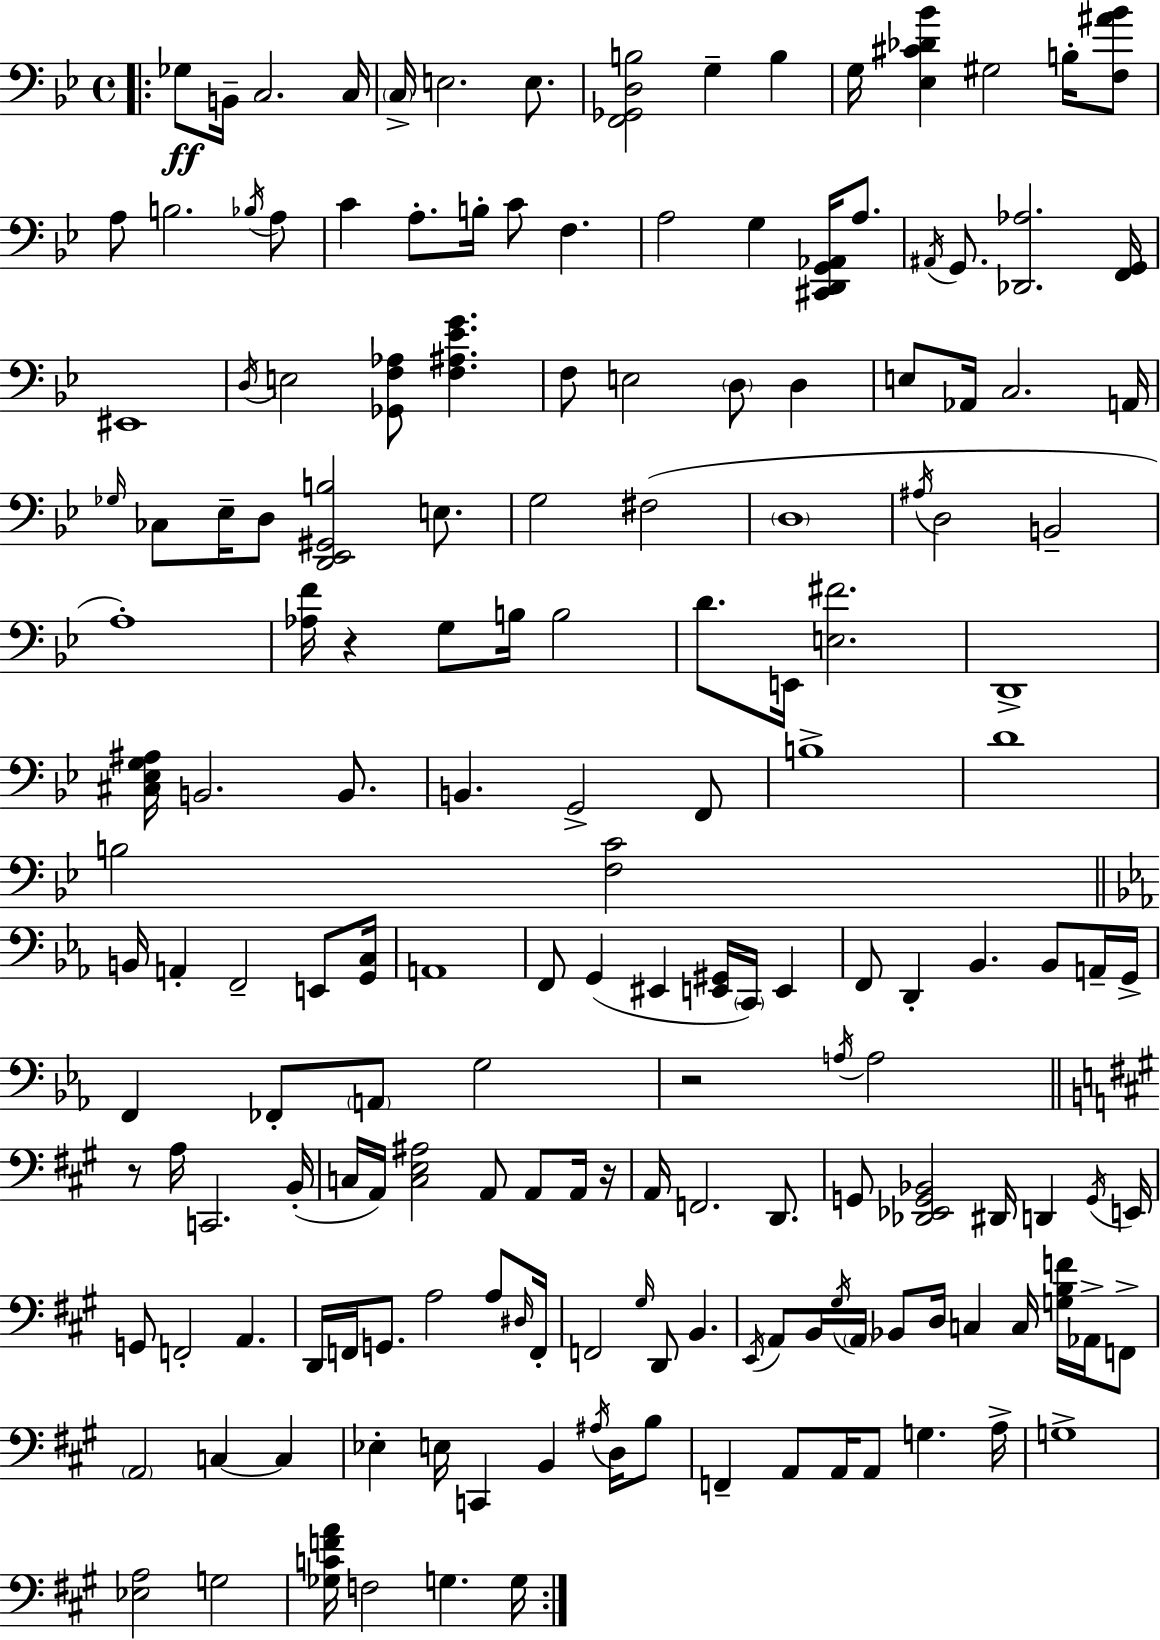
X:1
T:
M:C
L:1/8
K:Gm clef=bass
|: !ff!_G, !tenuto!=B,,/2 C,6 C,/2 | !accent!C,/2 =E,6 =E,3/2 | [F,,_G,,D,=B,]4 !tenuto!=G,2 =B,2 | G,/2 [E,^C_DB]2 ^G,4 .=B,/2 [F,^A_B] |
A, =B,6 {/_B,/2} A, | C2 .A,3/2 .=B,/2 C F,3 | A,4 G,2 [^C,,D,,G,,_A,,]/2 =A,3/2 | {/^A,,/2} G,,3/2 [_D,,_A,]6 [F,,G,,]/2 |
^E,,8 | {/D,/2} =E,4 [_G,,F,_A,] [F,^A,_E=G]3 | F, =E,4 D, D,2 | =E, _A,,/2 C,6 =A,,/2 |
{_G,/2} _C, !tenuto!E,/2 D, [D,,E,,^G,,=B,]4 =E,3/2 | G,4 (^F,4 | D,8 | {/^A,/2} D,4 !tenuto!=B,,4 |
.A,8) | [_A,F]/2 z2 G, =B,/2 =B,4 | D3/2 =E,,/2 [=E,^F]6 | !accent!D,,8 |
[^C,E,G,^A,]/2 =B,,6 =B,,3/2 | =B,,3 !accent!G,,4 F,, | !accent!=B,8 | D8 |
=B,4 [F,C]4 ||
K:Cm clef=bass
=B,,/2 .=A,,2 !tenuto!F,,4 =E,, [G,,C,]/2 | =A,,8 | F,, (G,,2 ^E,,2 [=E,,^G,,]/2 C,,/2) =E,,2 | F,, .D,,2 B,,3 B,, !tenuto!=A,,/2 !accent!G,,/2 |
F,,2 ._F,, =A,, G,4 | z4 {/=A,/2} =A,4 ||
K:A clef=bass
z A,/2 =C,,6 (.B,,/2 | =C,/2 A,,/2) [=C,E,^A,]4 =A,, =A,, =A,,/2 z/2 | A,,/2 =F,,6 D,,3/2 | =G,, [_D,,_E,,=G,,_B,,]4 ^D,,/2 =D,,2 {/=G,,/2} =E,,/2 |
=G,, .=F,,4 A,,3 | D,,/2 =F,,/2 =G,,3/2 A,4 A, {^D,/2} .=F,,/2 | =F,,4 {G,/2} D,, B,,3 | {/E,,/2} A,, B,,/2 {/G,/2} A,,/2 _B,, D,/2 =C,2 =C,/2 [=G,=B,=F]/2 !accent!_A,,/2 !accent!=F,, |
A,,4 =C,2- =C,2 | ._E,2 =E,/2 =C,,2 B,,2 {/^A,/2} D,/2 B, | !tenuto!=F,,2 A,, A,,/2 A,, =G,3 !accent!A,/2 | !accent!=G,8 |
[_E,A,]4 =G,4 | [_G,=C=FA]/2 =F,4 =G,3 =G,/2 :|